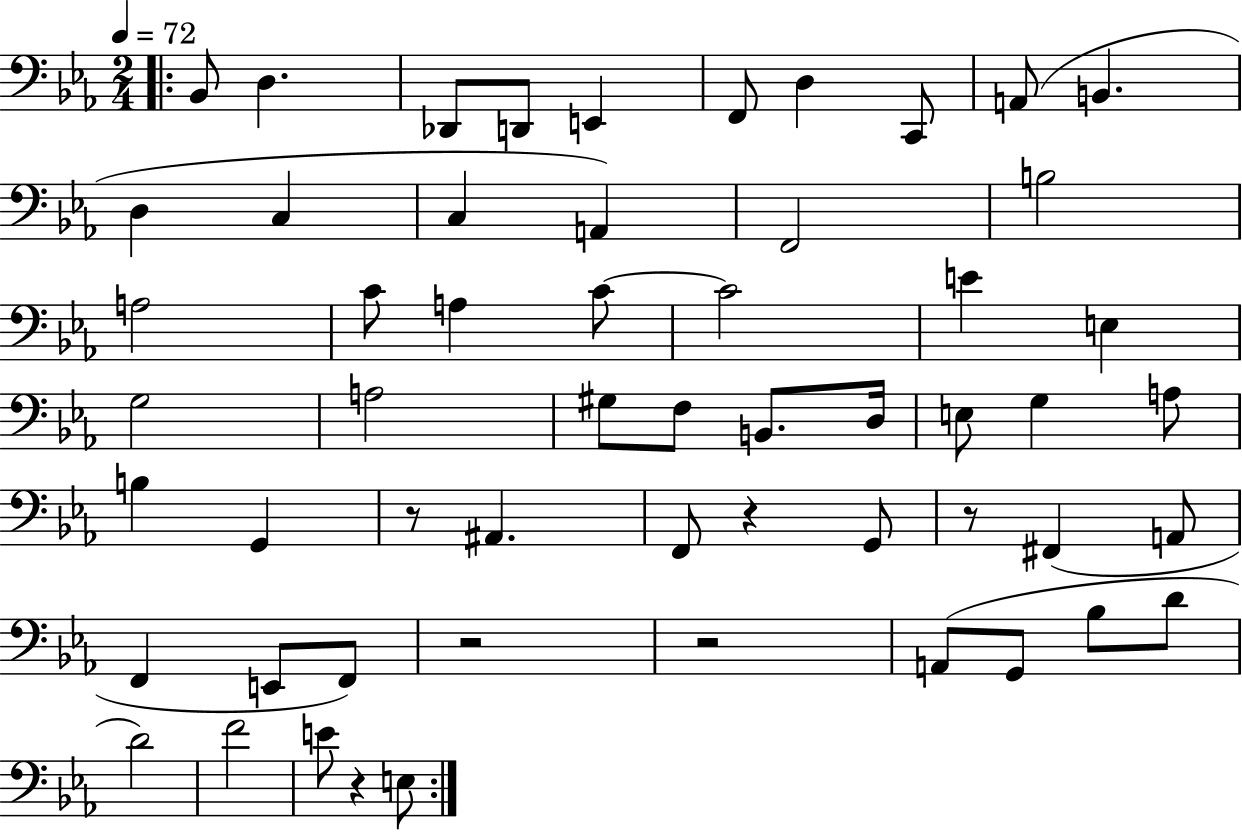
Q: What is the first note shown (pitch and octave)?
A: Bb2